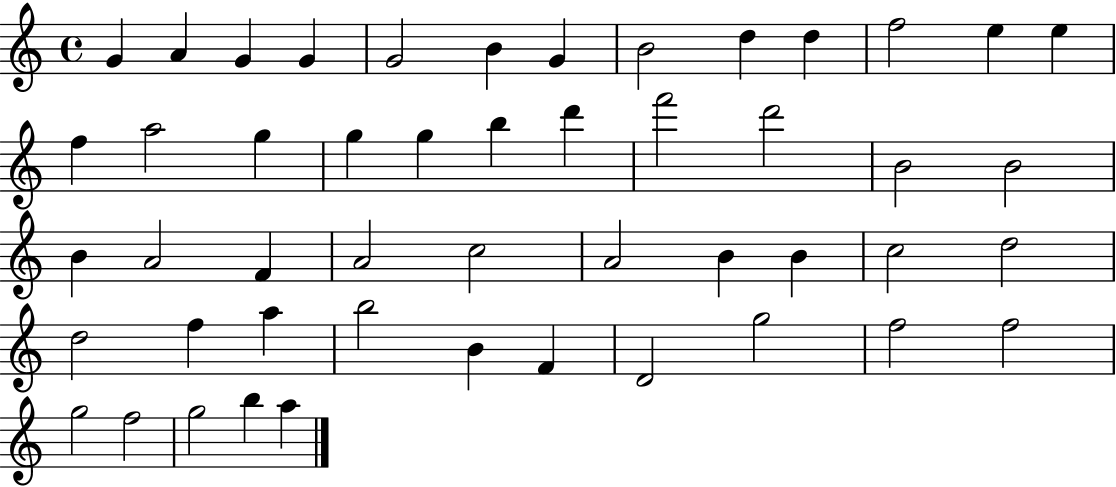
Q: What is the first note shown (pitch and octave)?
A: G4